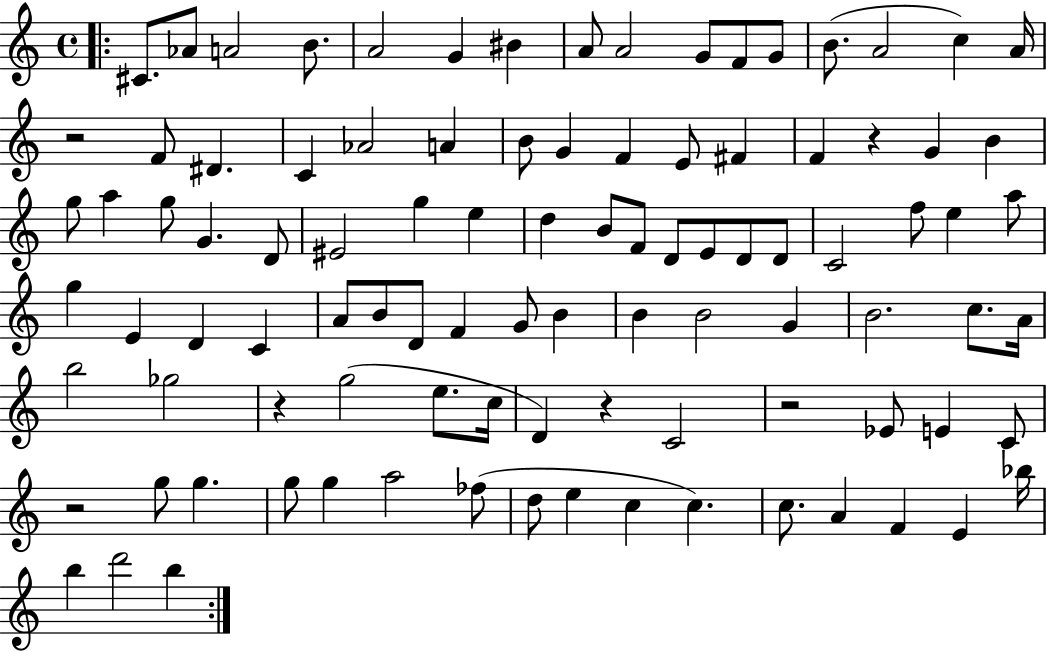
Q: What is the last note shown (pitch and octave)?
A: B5